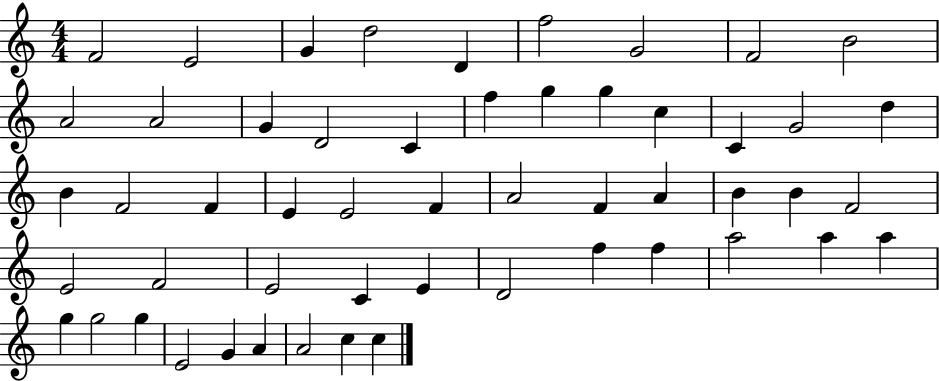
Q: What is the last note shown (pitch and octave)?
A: C5